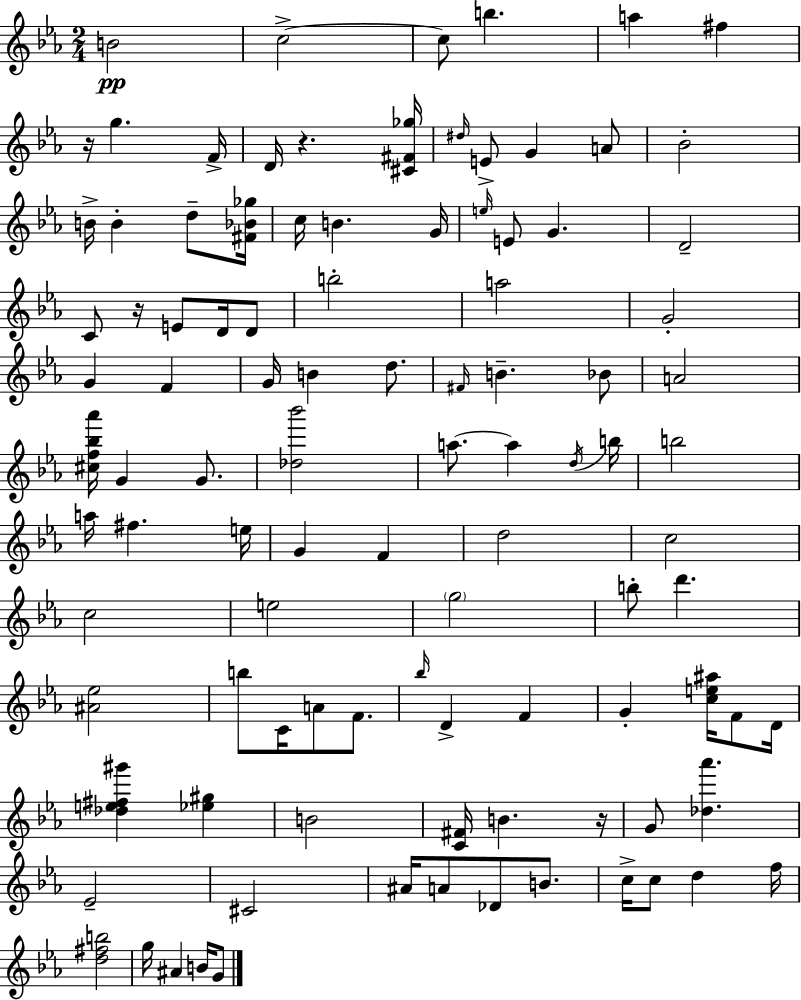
B4/h C5/h C5/e B5/q. A5/q F#5/q R/s G5/q. F4/s D4/s R/q. [C#4,F#4,Gb5]/s {D#5/s} E4/e G4/q A4/e Bb4/h B4/s B4/q D5/e [F#4,Bb4,Gb5]/s C5/s B4/q. G4/s {E5/s} E4/e G4/q. D4/h C4/e R/s E4/e D4/s D4/e B5/h A5/h G4/h G4/q F4/q G4/s B4/q D5/e. {F#4/s} B4/q. Bb4/e A4/h [C#5,F5,Bb5,Ab6]/s G4/q G4/e. [Db5,Bb6]/h A5/e. A5/q {D5/s} B5/s B5/h A5/s F#5/q. E5/s G4/q F4/q D5/h C5/h C5/h E5/h G5/h B5/e D6/q. [A#4,Eb5]/h B5/e C4/s A4/e F4/e. {Bb5/s} D4/q F4/q G4/q [C5,E5,A#5]/s F4/e D4/s [Db5,E5,F#5,G#6]/q [Eb5,G#5]/q B4/h [C4,F#4]/s B4/q. R/s G4/e [Db5,Ab6]/q. Eb4/h C#4/h A#4/s A4/e Db4/e B4/e. C5/s C5/e D5/q F5/s [D5,F#5,B5]/h G5/s A#4/q B4/s G4/e